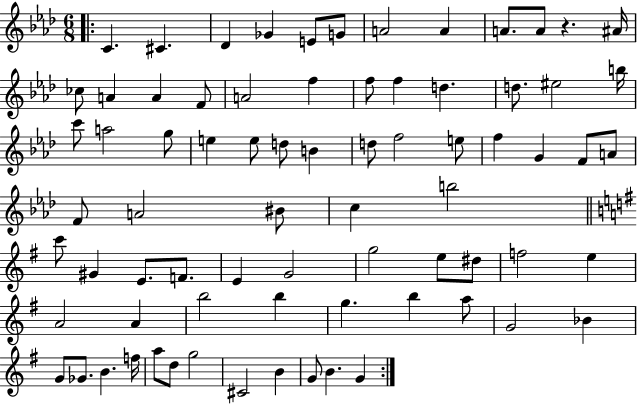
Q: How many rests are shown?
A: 1